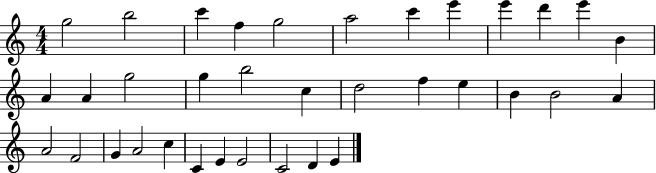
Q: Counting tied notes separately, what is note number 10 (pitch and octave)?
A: D6